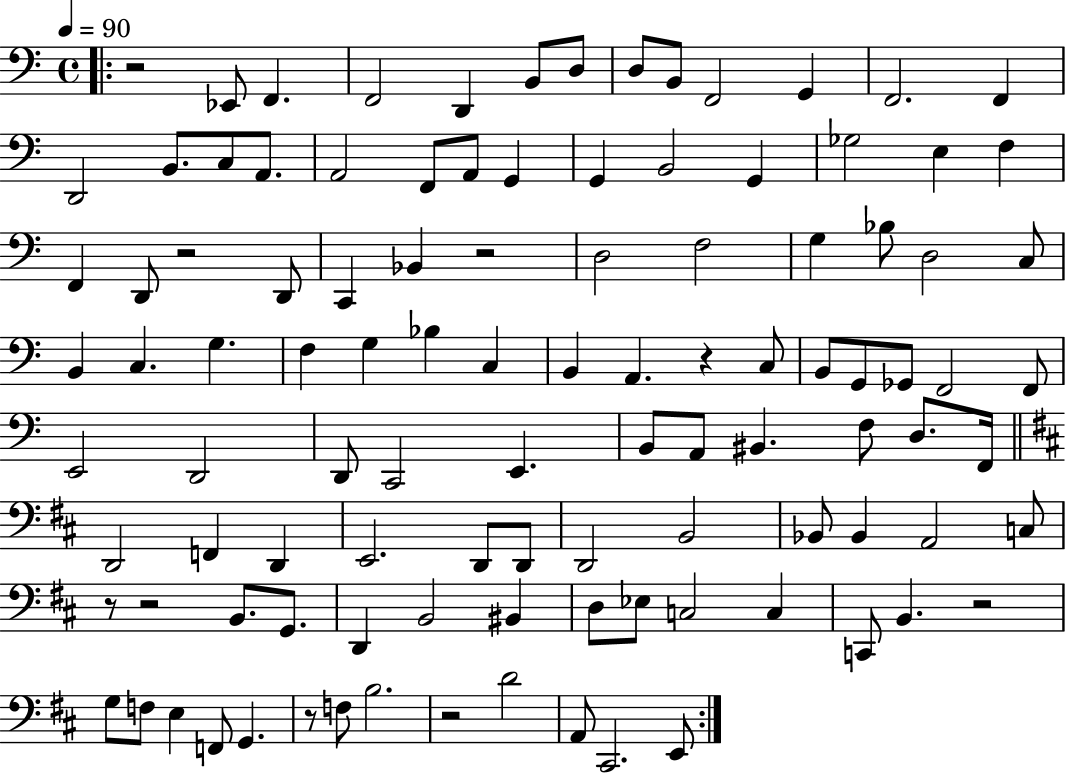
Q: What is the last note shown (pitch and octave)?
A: E2